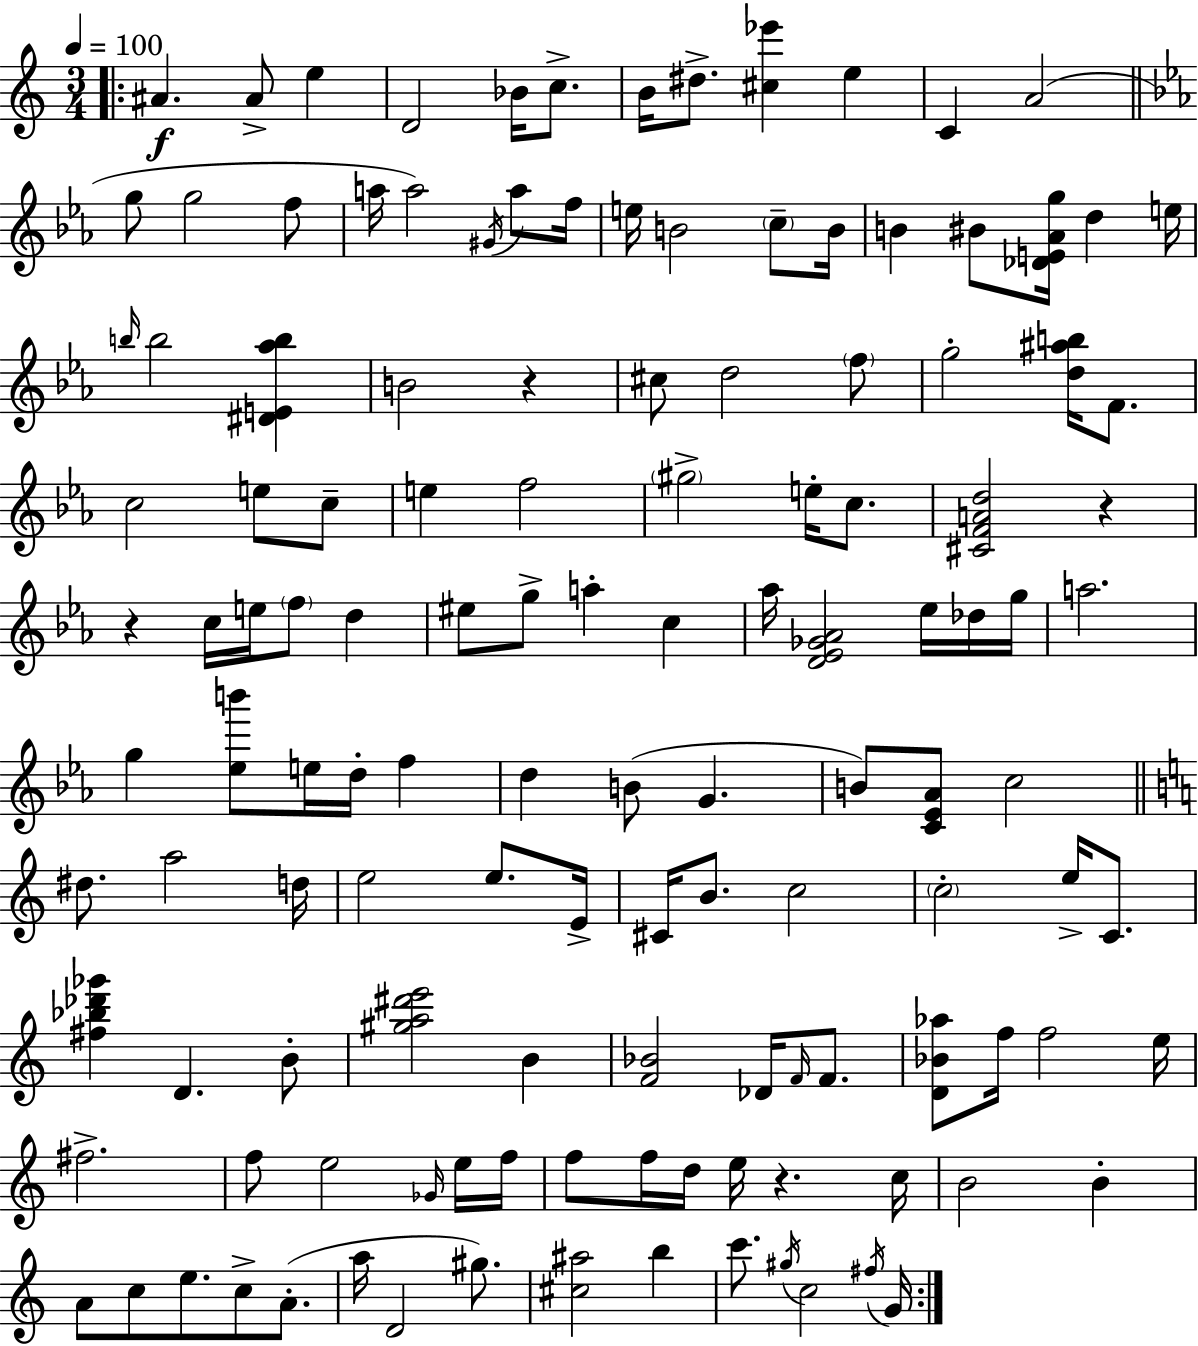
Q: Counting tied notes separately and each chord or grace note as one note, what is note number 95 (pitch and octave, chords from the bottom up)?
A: [D4,Bb4,Ab5]